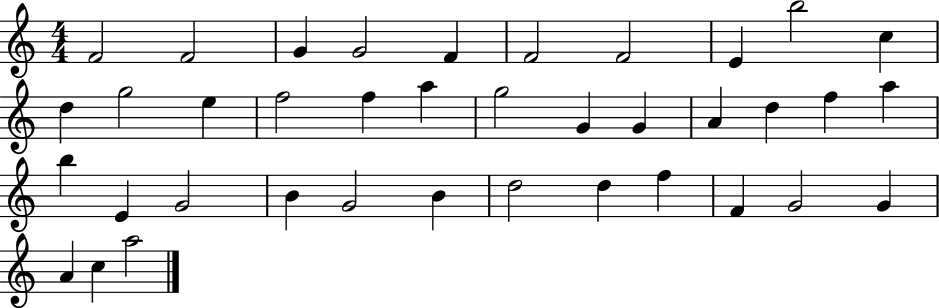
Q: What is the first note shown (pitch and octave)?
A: F4